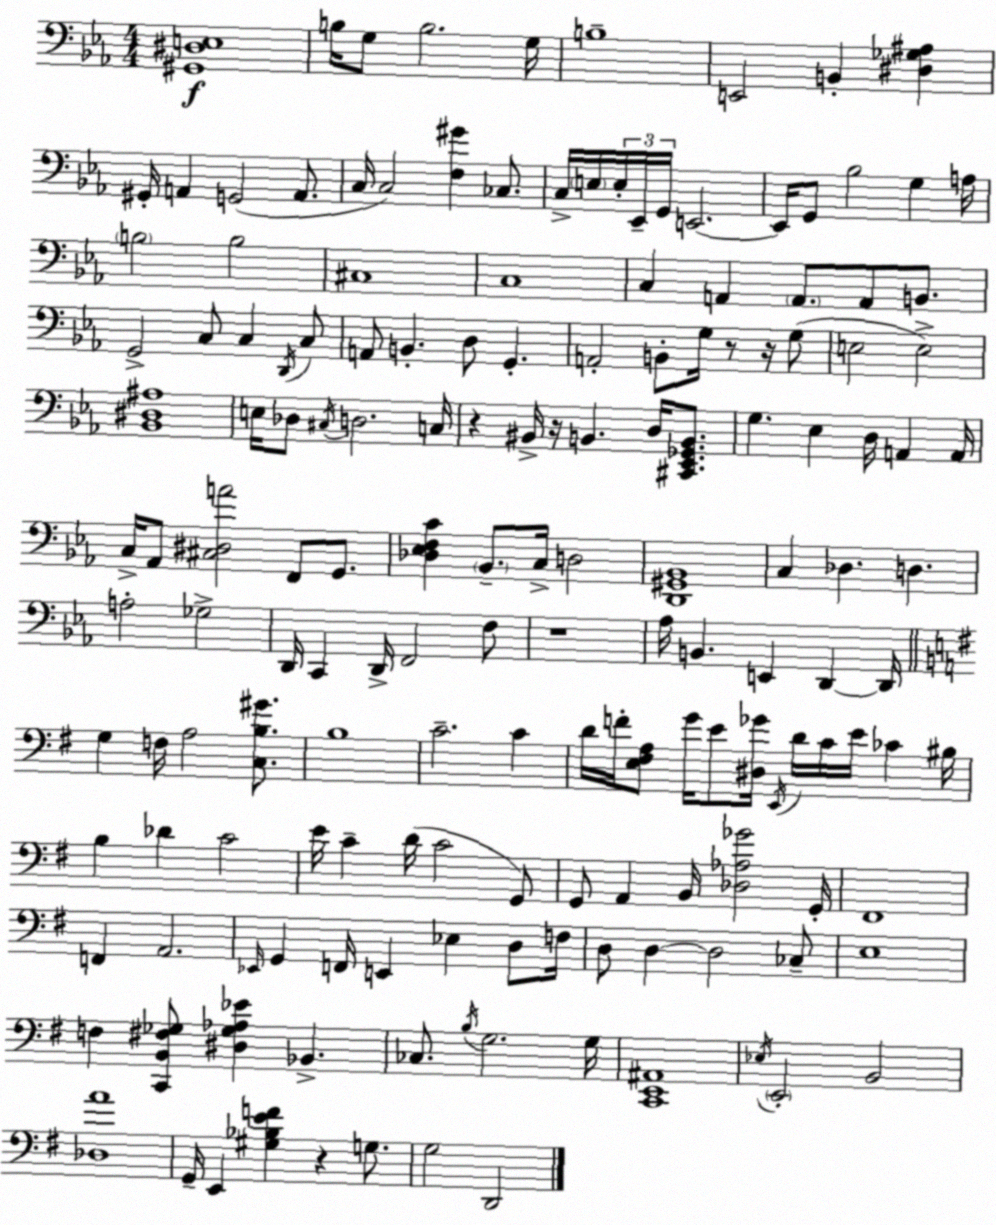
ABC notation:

X:1
T:
M:4/4
L:1/8
K:Eb clef=bass
!f![^G,,^D,=E,]8 | =B,/2 G, =B,6 G,/2 | !tenuto!=B,8 | =E,,4 .=B,,2 [^D,_G,^A,]2 |
.^G,,/2 =A,,2 (=G,,4 =A,,3/2 | C,/2 C,4) [F,^G]2 _C,3/2 | !accent!C,/2 =E,/2 (3.=E,/2 !tenuto!_E,,/2 G,,/2 =E,,6- | =E,,/2 G,, B,4 G,2 =A,/2 |
=B,4 =B,4 | ^C,8 | C,8 | C,2 =A,,2 =A,,3/2 =A,, =B,,3/2 |
!accent!G,,4 C, C,2 {/D,,/2} C, | =A,, .=B,,3 D, .G,,3 | .=A,,4 .=B,, G,/2 z z/2 (G, | =E,4 !accent!=E,4) |
[B,,^D,^A,]8 | =E,/2 _D, {/^C,/2} =D,6 =C,/2 | z2 !accent!^B,,/2 z/2 =B,,3 D,/2 [^C,,E,,_G,,=B,,]3/2 | G,3 E,2 D,/2 =A,,2 =A,,/2 |
!accent!C,/2 A,, [^C,^D,=A]4 F,, G,,3/2 | [_D,E,F,C]2 !tenuto!B,,3/2 !accent!C,/2 =D,4 | [D,,^G,,B,,]8 | C,2 _D,3 =D,3 |
.=A,4 !accent!_G,4 | D,,/2 C,,2 !accent!D,,/2 F,,4 F, | z8 | A,/2 =B,,3 =E,,2 D,,2- D,,/2 ||
K:Em clef=bass
G,2 =F,/2 A,4 [C,B,^G]3/2 | B,8 | !tenuto!C6 C2 | D/2 .=F/2 [E,^F,A,] G/2 E [^D,_G]/2 {/E,,/2} =D/2 C/2 E/2 _C2 ^B,/2 |
B,2 _D2 C4 | E/2 !tenuto!C2 (D/2 C4 G,,) | G,, A,,2 B,,/2 [_D,_A,_G]4 .=G,,/2 | F,,8 |
=F,,2 A,,6 | {_E,,/2} G,,2 =F,,/2 =E,,2 _E,2 D, =F,/2 | D, D,2- D,4 !tenuto!_C, | E,8 |
=F,2 [C,,B,,^F,_G,] [^D,_G,_A,_E]2 !accent!_B,,3 | _C,3/2 {/B,/2} G,6 G,/2 | [C,,E,,^A,,]8 | {/_E,/2} .=E,,4 B,,4 |
[_D,A]8 | !tenuto!G,,/2 E,,2 [^G,_B,E=F]2 z2 =G,3/2 | G,4 D,,4 |]